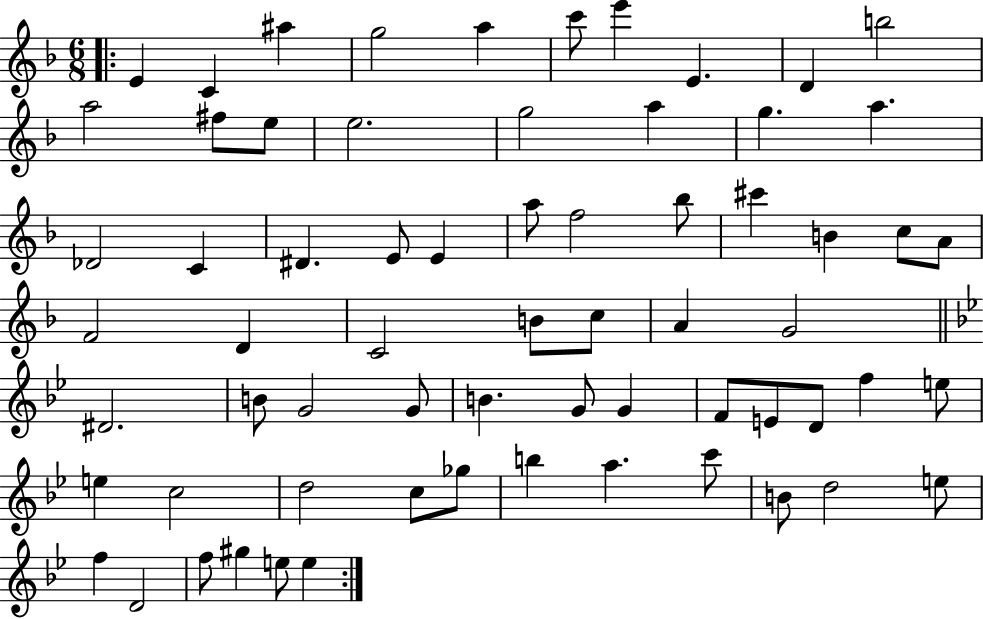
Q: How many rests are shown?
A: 0